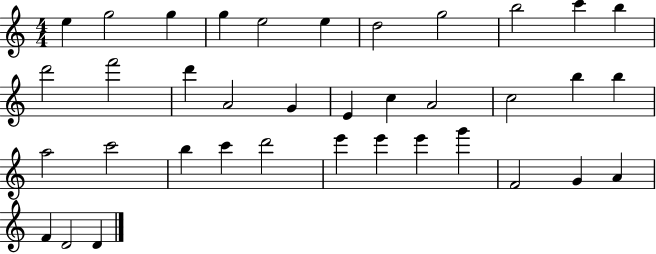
{
  \clef treble
  \numericTimeSignature
  \time 4/4
  \key c \major
  e''4 g''2 g''4 | g''4 e''2 e''4 | d''2 g''2 | b''2 c'''4 b''4 | \break d'''2 f'''2 | d'''4 a'2 g'4 | e'4 c''4 a'2 | c''2 b''4 b''4 | \break a''2 c'''2 | b''4 c'''4 d'''2 | e'''4 e'''4 e'''4 g'''4 | f'2 g'4 a'4 | \break f'4 d'2 d'4 | \bar "|."
}